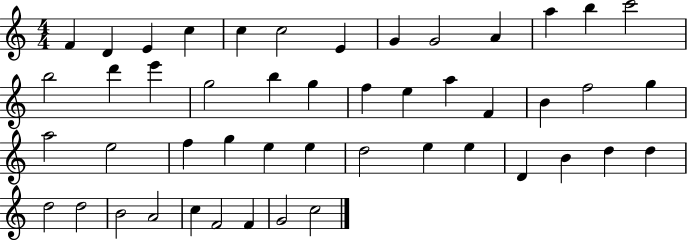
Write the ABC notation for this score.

X:1
T:
M:4/4
L:1/8
K:C
F2 D2 E2 c2 | c2 c4 E2 | G2 G4 A2 | a2 b2 c'4 |
b4 d'2 e'2 | g4 b2 g2 | f2 e2 a2 F2 | B2 f4 g2 |
a4 e4 | f2 g2 e2 e2 | d4 e2 e2 | D2 B2 d2 d2 |
d4 d4 | B4 A4 | c2 F4 F2 | G4 c4 |]